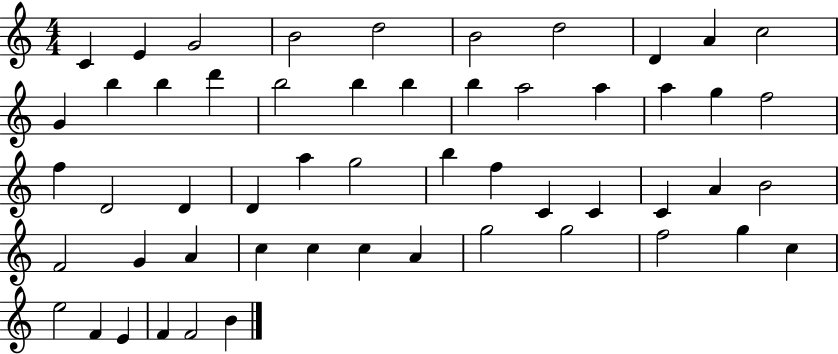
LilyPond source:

{
  \clef treble
  \numericTimeSignature
  \time 4/4
  \key c \major
  c'4 e'4 g'2 | b'2 d''2 | b'2 d''2 | d'4 a'4 c''2 | \break g'4 b''4 b''4 d'''4 | b''2 b''4 b''4 | b''4 a''2 a''4 | a''4 g''4 f''2 | \break f''4 d'2 d'4 | d'4 a''4 g''2 | b''4 f''4 c'4 c'4 | c'4 a'4 b'2 | \break f'2 g'4 a'4 | c''4 c''4 c''4 a'4 | g''2 g''2 | f''2 g''4 c''4 | \break e''2 f'4 e'4 | f'4 f'2 b'4 | \bar "|."
}